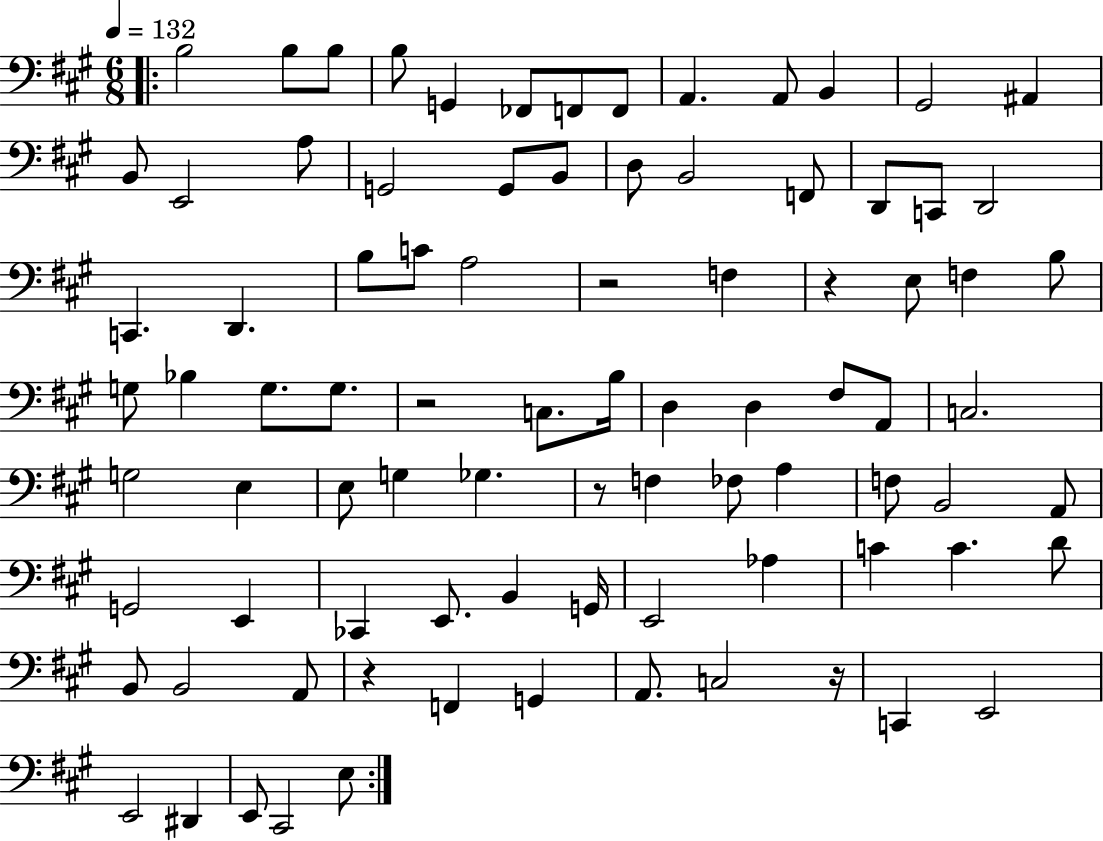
{
  \clef bass
  \numericTimeSignature
  \time 6/8
  \key a \major
  \tempo 4 = 132
  \repeat volta 2 { \bar ".|:" b2 b8 b8 | b8 g,4 fes,8 f,8 f,8 | a,4. a,8 b,4 | gis,2 ais,4 | \break b,8 e,2 a8 | g,2 g,8 b,8 | d8 b,2 f,8 | d,8 c,8 d,2 | \break c,4. d,4. | b8 c'8 a2 | r2 f4 | r4 e8 f4 b8 | \break g8 bes4 g8. g8. | r2 c8. b16 | d4 d4 fis8 a,8 | c2. | \break g2 e4 | e8 g4 ges4. | r8 f4 fes8 a4 | f8 b,2 a,8 | \break g,2 e,4 | ces,4 e,8. b,4 g,16 | e,2 aes4 | c'4 c'4. d'8 | \break b,8 b,2 a,8 | r4 f,4 g,4 | a,8. c2 r16 | c,4 e,2 | \break e,2 dis,4 | e,8 cis,2 e8 | }
}